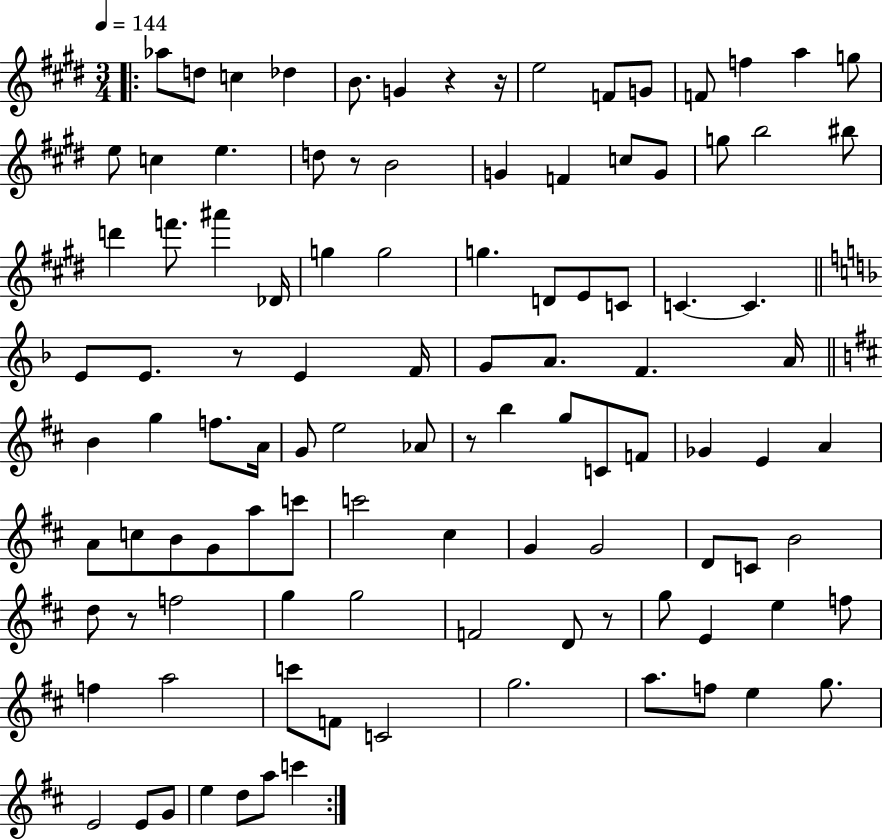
Ab5/e D5/e C5/q Db5/q B4/e. G4/q R/q R/s E5/h F4/e G4/e F4/e F5/q A5/q G5/e E5/e C5/q E5/q. D5/e R/e B4/h G4/q F4/q C5/e G4/e G5/e B5/h B#5/e D6/q F6/e. A#6/q Db4/s G5/q G5/h G5/q. D4/e E4/e C4/e C4/q. C4/q. E4/e E4/e. R/e E4/q F4/s G4/e A4/e. F4/q. A4/s B4/q G5/q F5/e. A4/s G4/e E5/h Ab4/e R/e B5/q G5/e C4/e F4/e Gb4/q E4/q A4/q A4/e C5/e B4/e G4/e A5/e C6/e C6/h C#5/q G4/q G4/h D4/e C4/e B4/h D5/e R/e F5/h G5/q G5/h F4/h D4/e R/e G5/e E4/q E5/q F5/e F5/q A5/h C6/e F4/e C4/h G5/h. A5/e. F5/e E5/q G5/e. E4/h E4/e G4/e E5/q D5/e A5/e C6/q